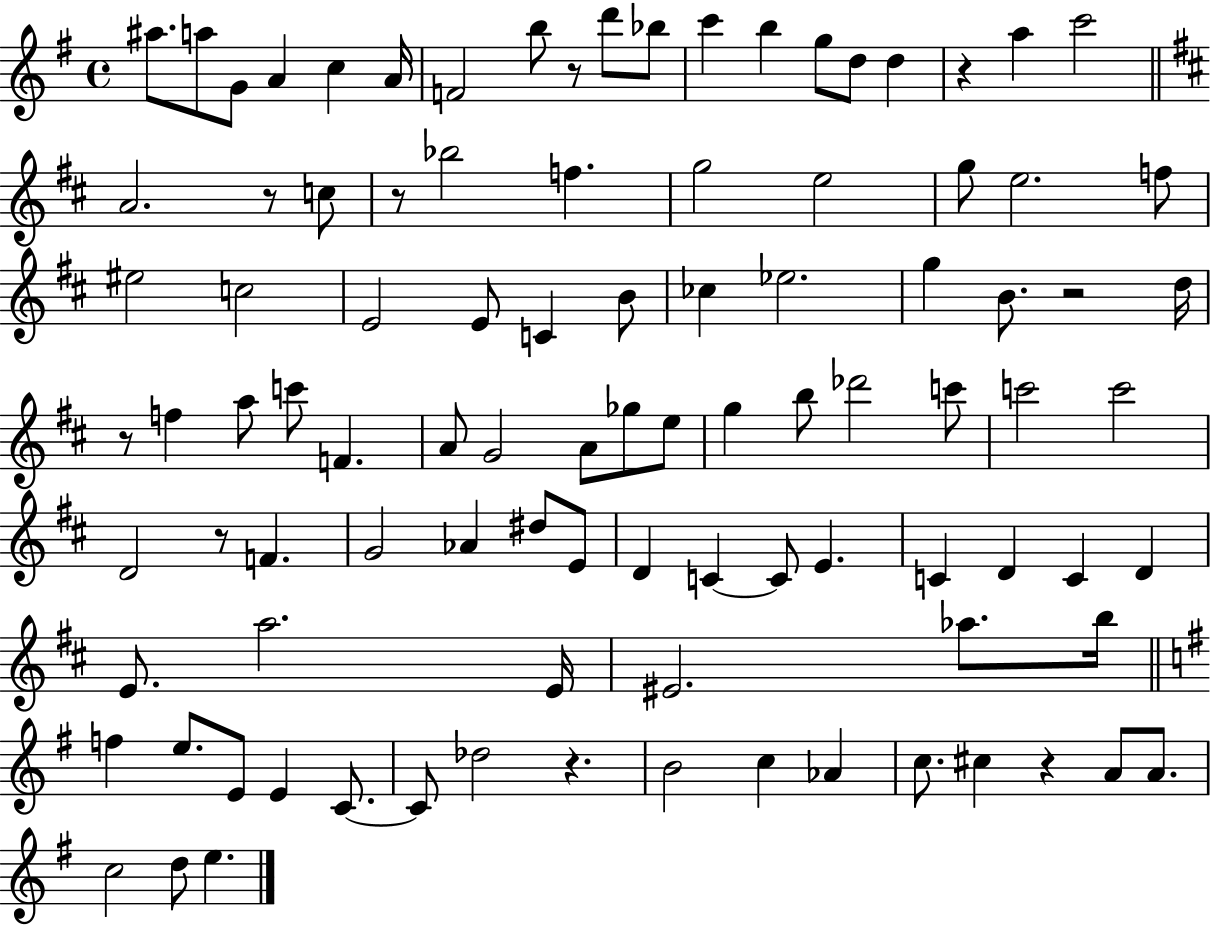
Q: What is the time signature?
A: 4/4